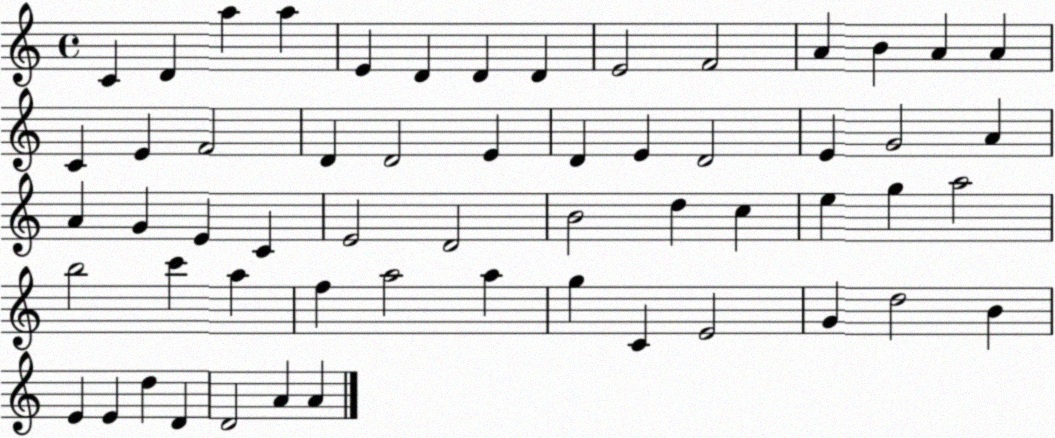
X:1
T:
M:C
L:1/8
K:C
C2 D2 a2 a2 | E2 D2 D2 D2 | E4 F4 | A2 B2 A2 A2 |
C2 E2 F4 | D2 D4 E2 | D2 E2 D4 | E2 G4 A2 |
A2 G2 E2 C2 | E4 D4 | B4 d2 c2 | e2 g2 a4 |
b4 c'2 a2 | f2 a4 a2 | g2 C2 E4 | G2 d4 B2 |
E2 E2 d2 D2 | D4 A2 A2 |]